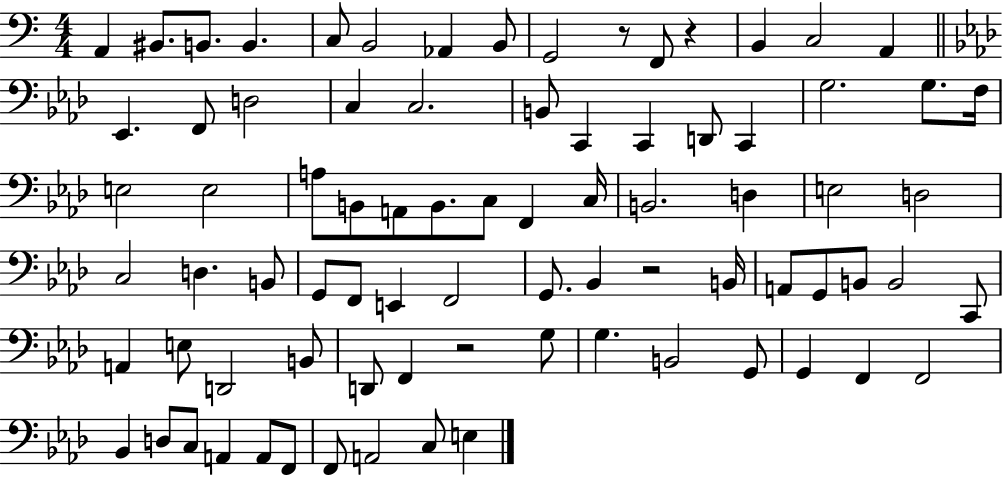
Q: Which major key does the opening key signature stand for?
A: C major